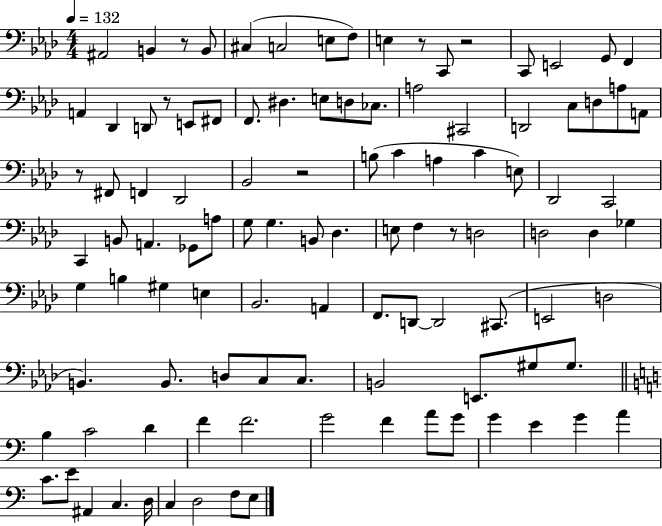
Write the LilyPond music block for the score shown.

{
  \clef bass
  \numericTimeSignature
  \time 4/4
  \key aes \major
  \tempo 4 = 132
  ais,2 b,4 r8 b,8 | cis4( c2 e8 f8) | e4 r8 c,8 r2 | c,8 e,2 g,8 f,4 | \break a,4 des,4 d,8 r8 e,8 fis,8 | f,8. dis4. e8 d8 ces8. | a2 cis,2 | d,2 c8 d8 a8 a,8 | \break r8 fis,8 f,4 des,2 | bes,2 r2 | b8( c'4 a4 c'4 e8) | des,2 c,2 | \break c,4 b,8 a,4. ges,8 a8 | g8 g4. b,8 des4. | e8 f4 r8 d2 | d2 d4 ges4 | \break g4 b4 gis4 e4 | bes,2. a,4 | f,8. d,8~ d,2 cis,8.( | e,2 d2 | \break b,4.) b,8. d8 c8 c8. | b,2 e,8. gis8 gis8. | \bar "||" \break \key a \minor b4 c'2 d'4 | f'4 f'2. | g'2 f'4 a'8 g'8 | g'4 e'4 g'4 a'4 | \break c'8. e'8 ais,4 c4. d16 | c4 d2 f8 e8 | \bar "|."
}